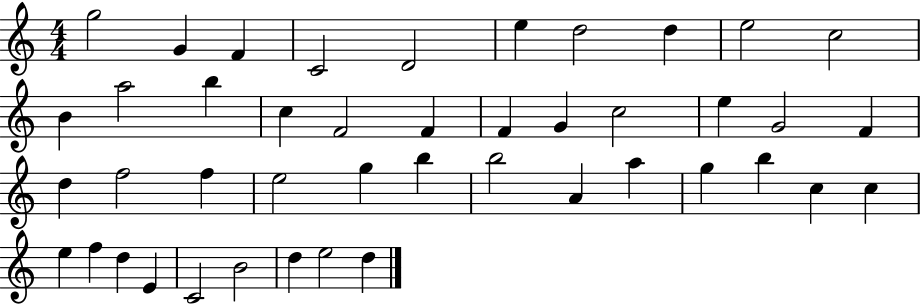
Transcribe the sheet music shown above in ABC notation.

X:1
T:
M:4/4
L:1/8
K:C
g4 G2 F2 | C4 D4 | e2 d4 d2 | e4 c4 |
B2 a4 b2 | c2 F4 F2 | F2 G2 c4 | e2 G4 F2 |
d2 f4 f2 | e4 g2 b2 | b4 A2 a2 | g2 b2 c2 c2 |
e2 f2 d2 E2 | C4 B4 | d2 e4 d2 |]